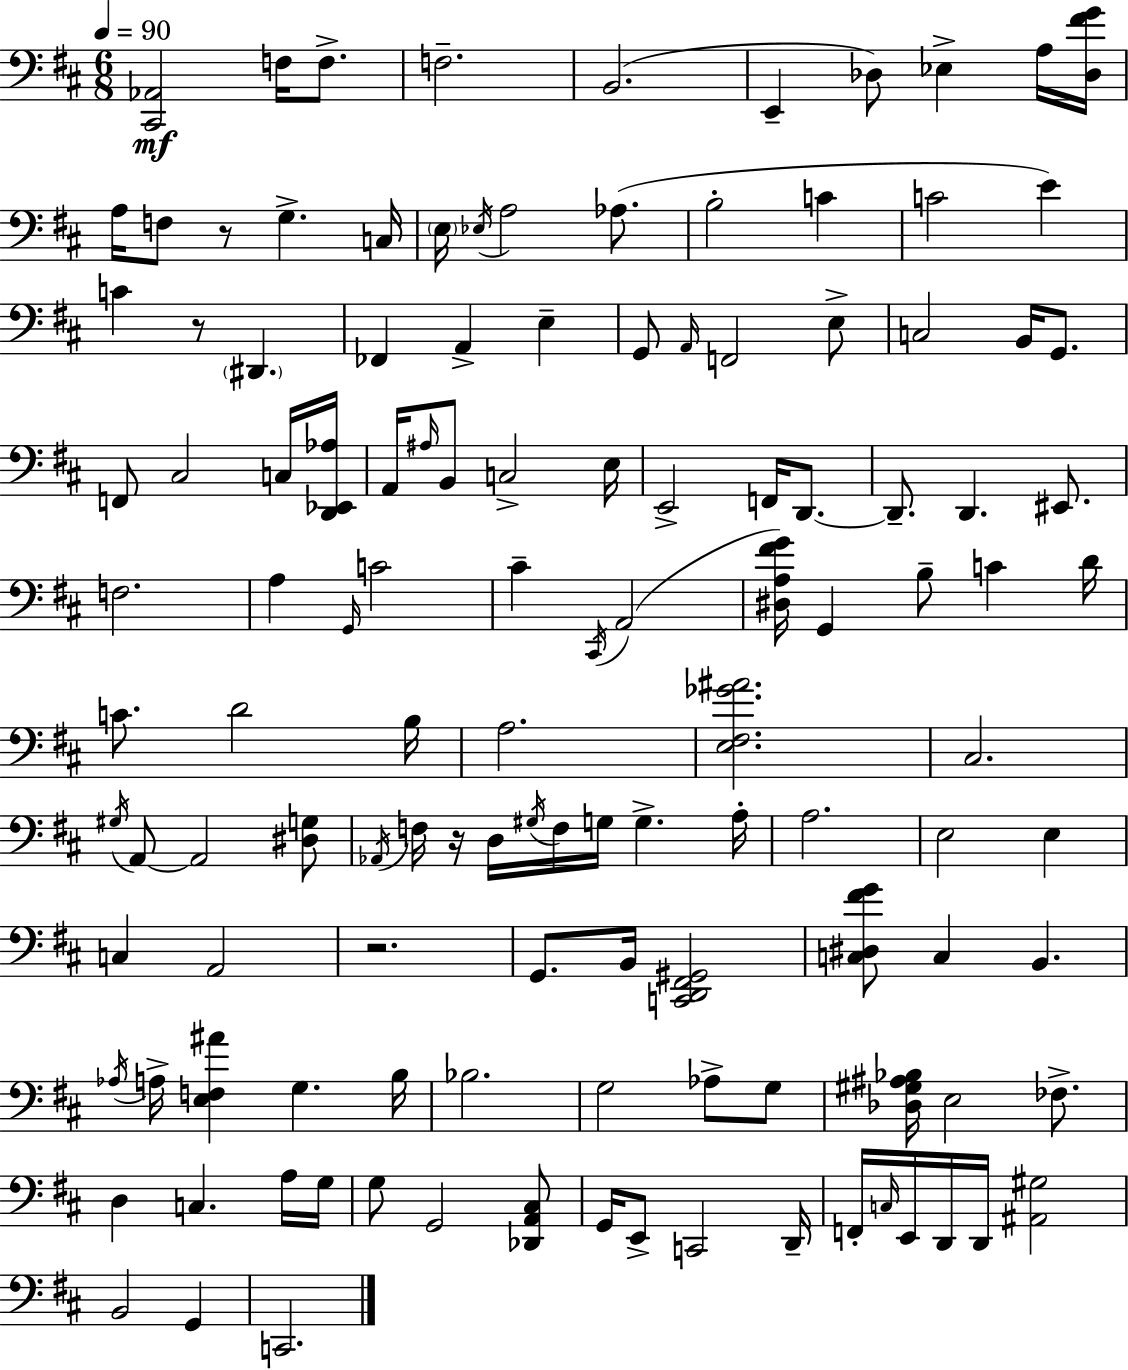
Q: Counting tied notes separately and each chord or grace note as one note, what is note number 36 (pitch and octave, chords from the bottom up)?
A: C#3